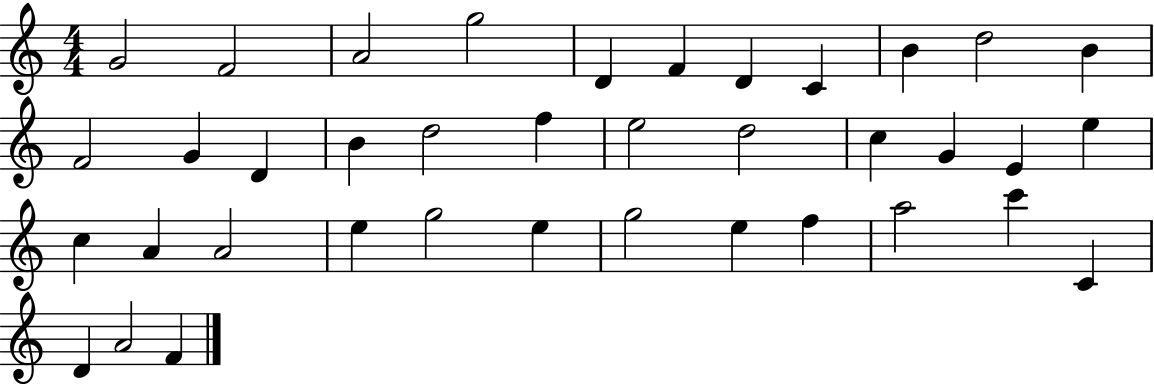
{
  \clef treble
  \numericTimeSignature
  \time 4/4
  \key c \major
  g'2 f'2 | a'2 g''2 | d'4 f'4 d'4 c'4 | b'4 d''2 b'4 | \break f'2 g'4 d'4 | b'4 d''2 f''4 | e''2 d''2 | c''4 g'4 e'4 e''4 | \break c''4 a'4 a'2 | e''4 g''2 e''4 | g''2 e''4 f''4 | a''2 c'''4 c'4 | \break d'4 a'2 f'4 | \bar "|."
}